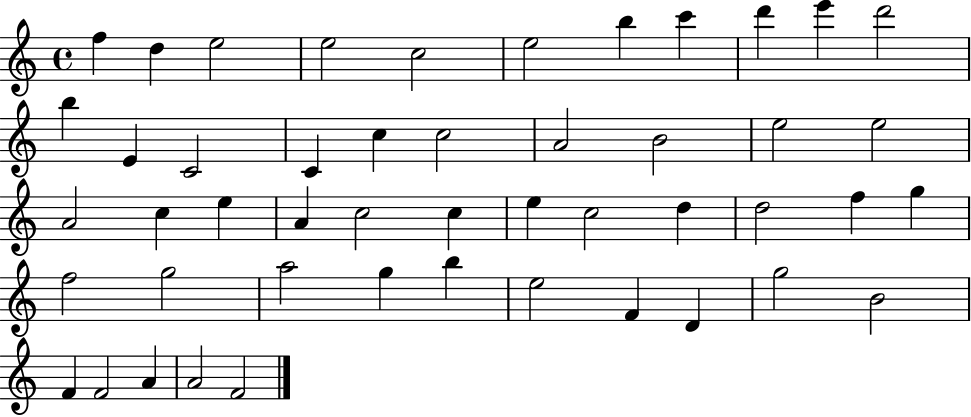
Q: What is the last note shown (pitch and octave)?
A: F4